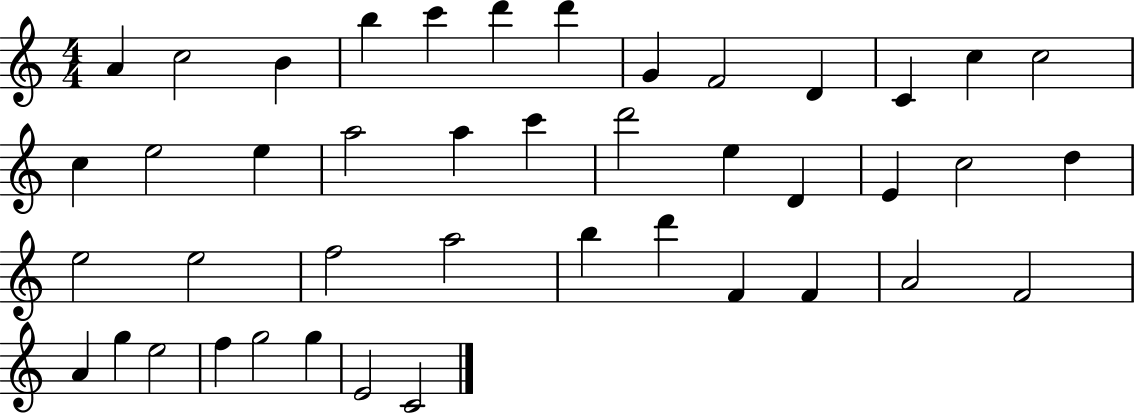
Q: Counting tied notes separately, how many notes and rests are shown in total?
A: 43